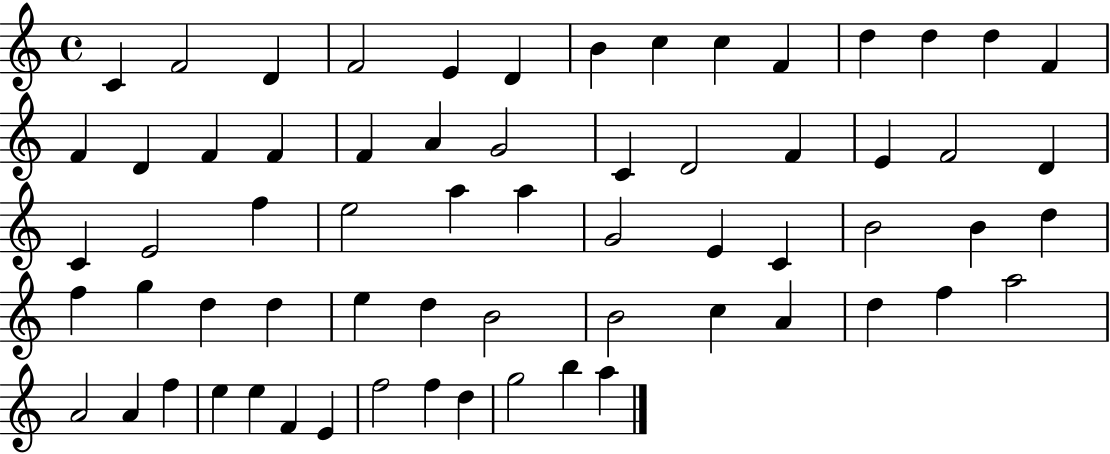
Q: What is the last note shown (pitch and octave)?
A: A5